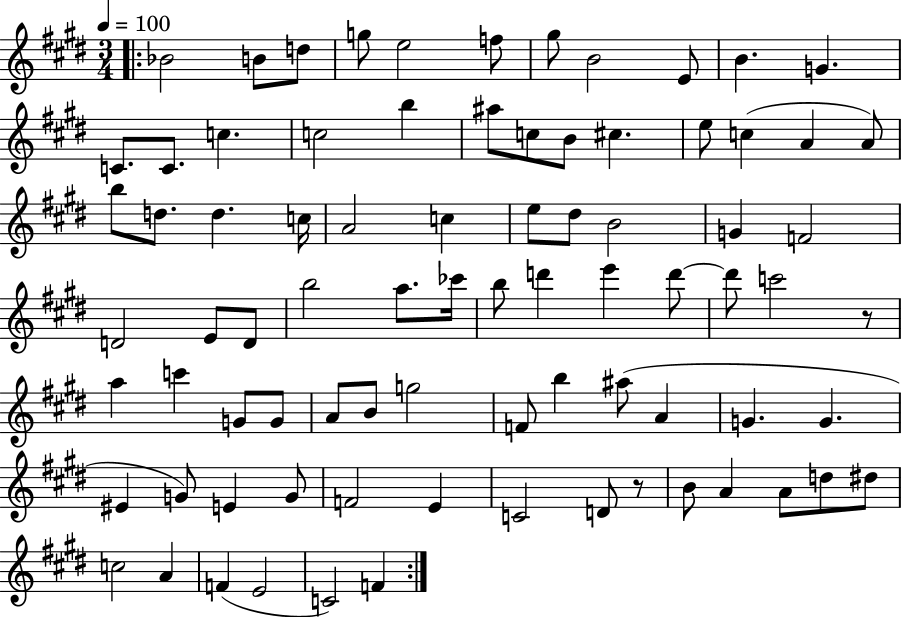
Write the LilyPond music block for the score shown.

{
  \clef treble
  \numericTimeSignature
  \time 3/4
  \key e \major
  \tempo 4 = 100
  \repeat volta 2 { \bar ".|:" bes'2 b'8 d''8 | g''8 e''2 f''8 | gis''8 b'2 e'8 | b'4. g'4. | \break c'8. c'8. c''4. | c''2 b''4 | ais''8 c''8 b'8 cis''4. | e''8 c''4( a'4 a'8) | \break b''8 d''8. d''4. c''16 | a'2 c''4 | e''8 dis''8 b'2 | g'4 f'2 | \break d'2 e'8 d'8 | b''2 a''8. ces'''16 | b''8 d'''4 e'''4 d'''8~ | d'''8 c'''2 r8 | \break a''4 c'''4 g'8 g'8 | a'8 b'8 g''2 | f'8 b''4 ais''8( a'4 | g'4. g'4. | \break eis'4 g'8) e'4 g'8 | f'2 e'4 | c'2 d'8 r8 | b'8 a'4 a'8 d''8 dis''8 | \break c''2 a'4 | f'4( e'2 | c'2) f'4 | }
}